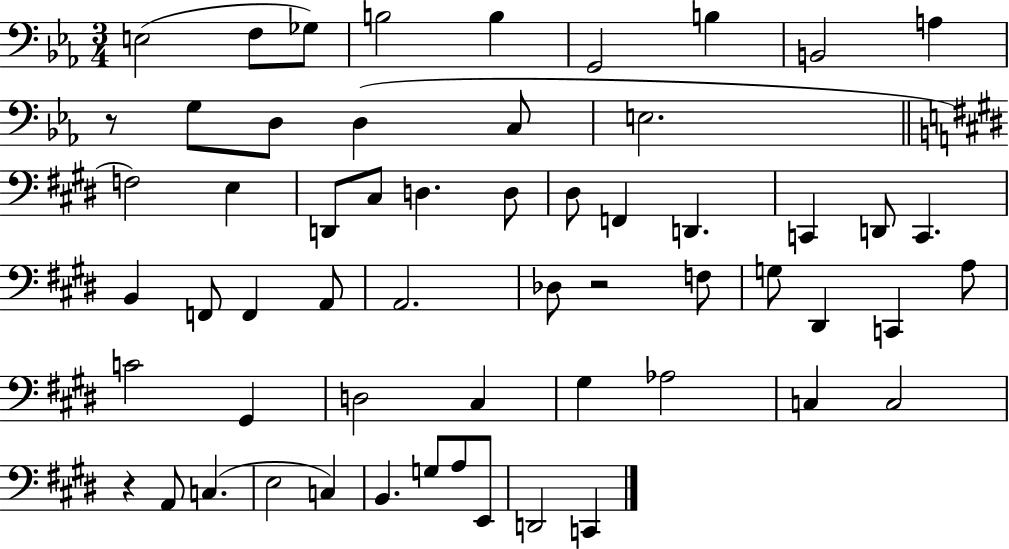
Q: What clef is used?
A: bass